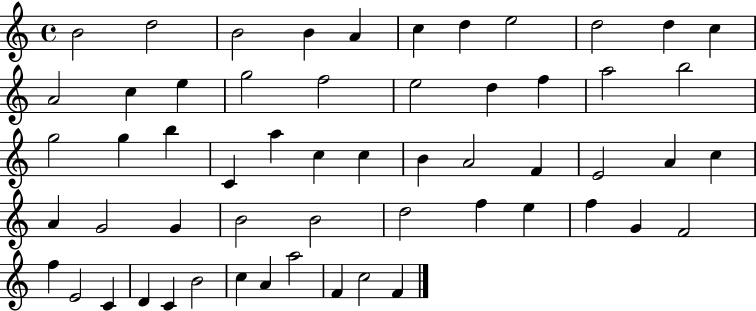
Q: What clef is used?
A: treble